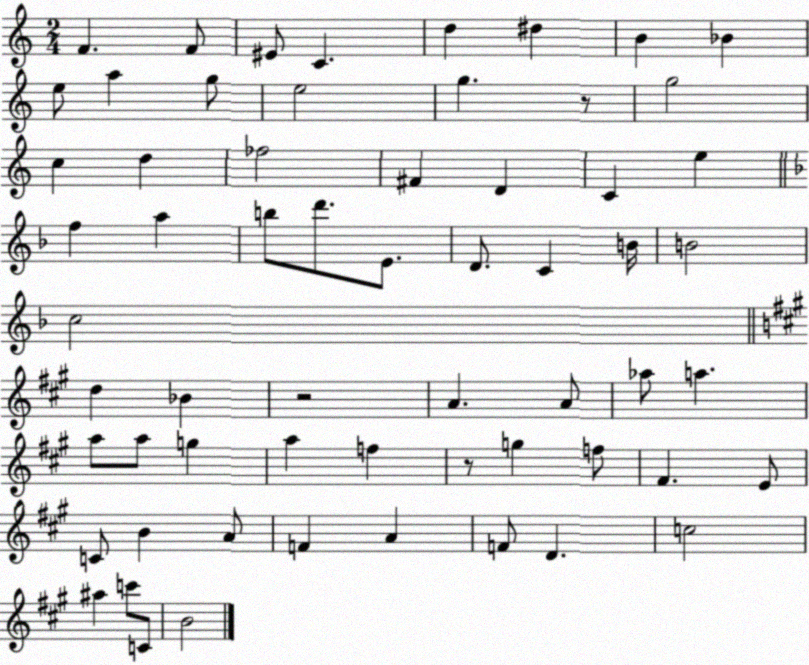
X:1
T:
M:2/4
L:1/8
K:C
F3 F | ^E C3 | d2 ^d2 | B2 _B2 |
e a2 g | e4 | g3 z | g4 |
c2 d2 | _f4 | ^F2 D2 | C2 e2 ||
K:F
f2 a2 | =b d'3/2 E3/2 | D3/2 C2 =B/2 | =B4 |
c4 ||
K:A
d2 _B2 | z4 | A3 A | _a =a3 |
a a =g2 | a2 =f2 | z =g2 =f | F3 E |
=C B2 A | =F2 A2 | =F D3 | =c4 |
^a2 =c' =C | B4 |]